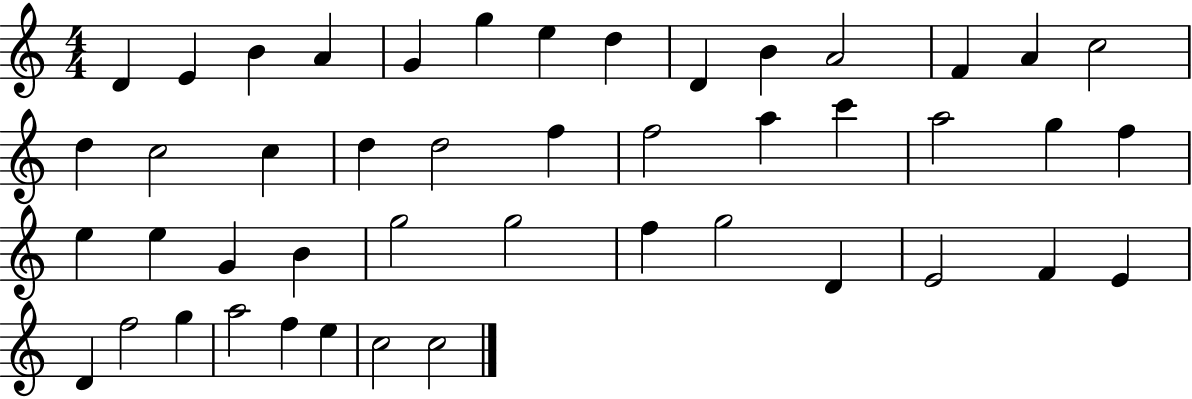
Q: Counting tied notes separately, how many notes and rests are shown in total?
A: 46